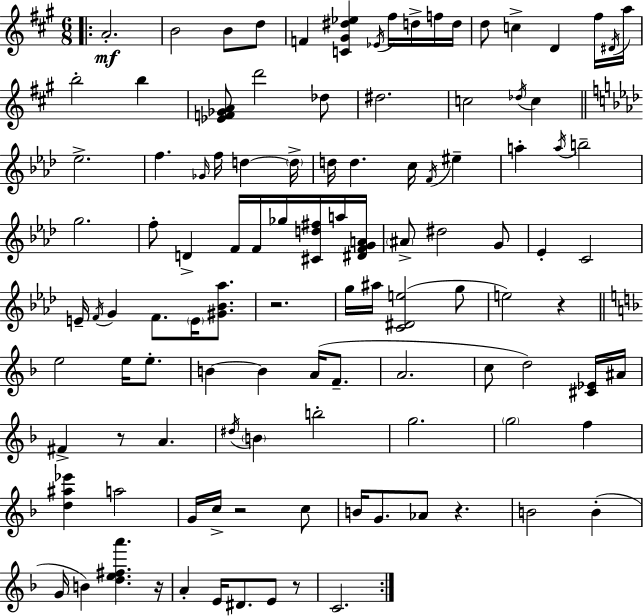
{
  \clef treble
  \numericTimeSignature
  \time 6/8
  \key a \major
  \repeat volta 2 { \bar ".|:" a'2.-.\mf | b'2 b'8 d''8 | f'4 <c' gis' dis'' ees''>4 \acciaccatura { ees'16 } fis''16 d''16-> f''16 d''16 | d''8 c''4-> d'4 fis''16 \acciaccatura { dis'16 } a''16 | \break b''2-. b''4 | <ees' f' ges' a'>8 d'''2 des''8 | dis''2. | c''2 \acciaccatura { des''16 } c''4 | \break \bar "||" \break \key f \minor ees''2.-> | f''4. \grace { ges'16 } f''16 d''4~ \parenthesize d''16-> | d''16 d''4. c''16 \acciaccatura { f'16 } eis''4-- | a''4-. \acciaccatura { a''16 } b''2-- | \break g''2. | f''8-. d'4-> f'16 f'16 ges''16 <cis' d'' fis''>16 a''16 <dis' f' g' a'>16 | \parenthesize ais'8-> dis''2 g'8 | ees'4-. c'2 | \break e'16-- \acciaccatura { f'16 } g'4 f'8. \parenthesize e'16 <gis' bes' aes''>8. | r2. | g''16 ais''16 <c' dis' e''>2( g''8 | e''2) r4 | \break \bar "||" \break \key f \major e''2 e''16 e''8.-. | b'4~ b'4 a'16( f'8.-- | a'2. | c''8 d''2) <cis' ees'>16 ais'16 | \break fis'4-> r8 a'4. | \acciaccatura { dis''16 } \parenthesize b'4 b''2-. | g''2. | \parenthesize g''2 f''4 | \break <d'' ais'' ees'''>4 a''2 | g'16 c''16-> r2 c''8 | b'16 g'8. aes'8 r4. | b'2 b'4-.( | \break g'16 b'4) <d'' e'' fis'' a'''>4. r16 | a'4-. e'16 dis'8. e'8 r8 | c'2. | }
}